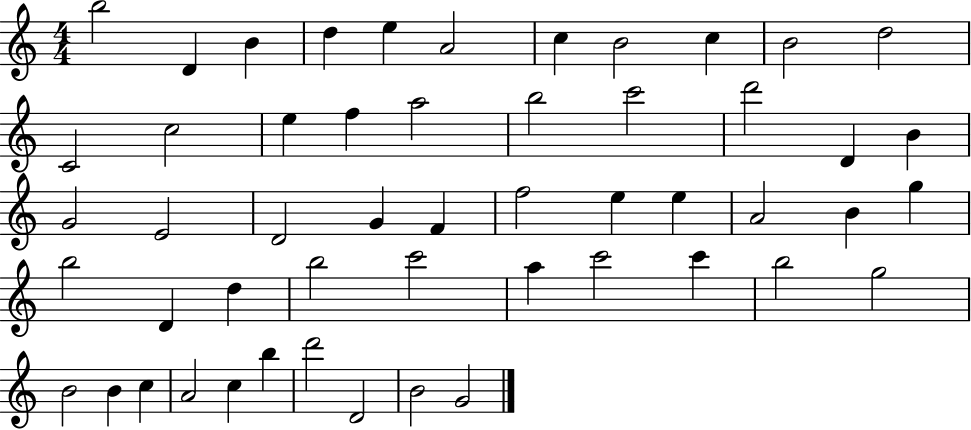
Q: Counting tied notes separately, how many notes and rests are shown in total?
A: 52